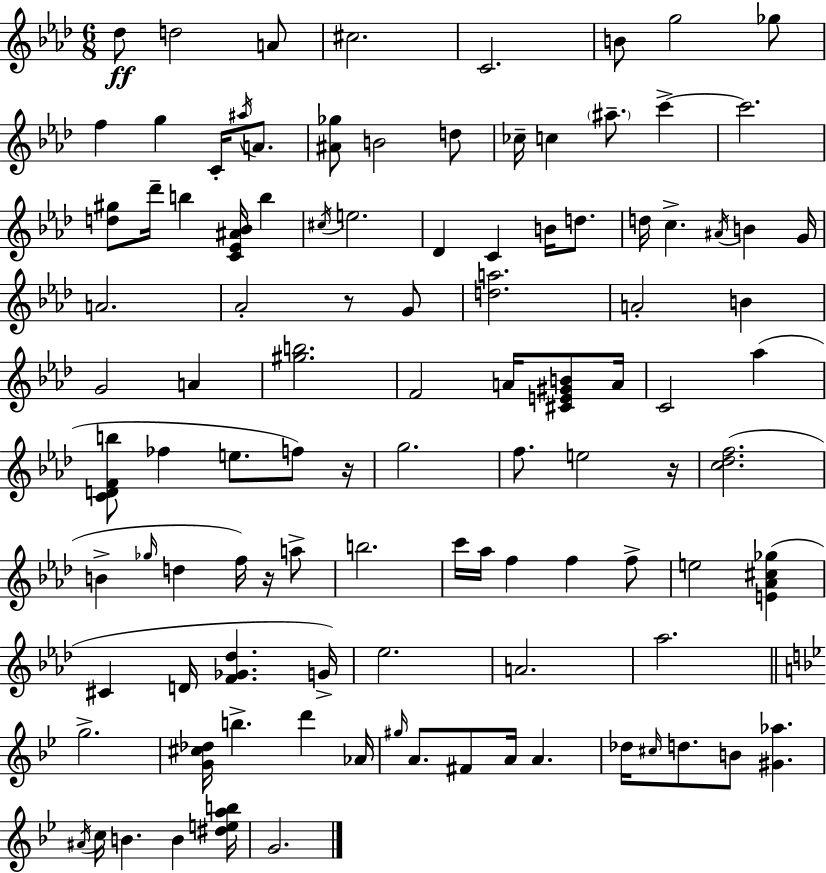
Db5/e D5/h A4/e C#5/h. C4/h. B4/e G5/h Gb5/e F5/q G5/q C4/s {A#5/s} A4/e. [A#4,Gb5]/e B4/h D5/e Cb5/s C5/q A#5/e. C6/q C6/h. [D5,G#5]/e Db6/s B5/q [C4,Eb4,A#4,Bb4]/s B5/q {C#5/s} E5/h. Db4/q C4/q B4/s D5/e. D5/s C5/q. {A#4/s} B4/q G4/s A4/h. Ab4/h R/e G4/e [D5,A5]/h. A4/h B4/q G4/h A4/q [G#5,B5]/h. F4/h A4/s [C#4,E4,G#4,B4]/e A4/s C4/h Ab5/q [C4,D4,F4,B5]/e Fb5/q E5/e. F5/e R/s G5/h. F5/e. E5/h R/s [C5,Db5,F5]/h. B4/q {Gb5/s} D5/q F5/s R/s A5/e B5/h. C6/s Ab5/s F5/q F5/q F5/e E5/h [E4,Ab4,C#5,Gb5]/q C#4/q D4/s [F4,Gb4,Db5]/q. G4/s Eb5/h. A4/h. Ab5/h. G5/h. [G4,C#5,Db5]/s B5/q. D6/q Ab4/s {G#5/s} A4/e. F#4/e A4/s A4/q. Db5/s {C#5/s} D5/e. B4/e [G#4,Ab5]/q. {A#4/s} C5/s B4/q. B4/q [D#5,E5,A5,B5]/s G4/h.